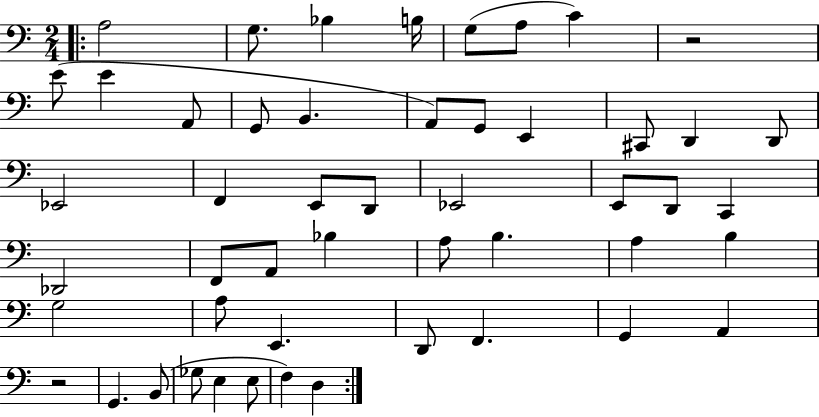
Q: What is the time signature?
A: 2/4